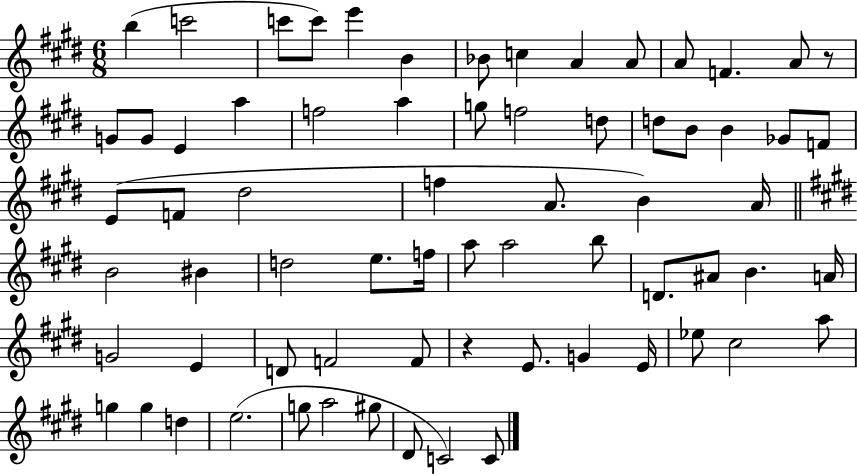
{
  \clef treble
  \numericTimeSignature
  \time 6/8
  \key e \major
  b''4( c'''2 | c'''8 c'''8) e'''4 b'4 | bes'8 c''4 a'4 a'8 | a'8 f'4. a'8 r8 | \break g'8 g'8 e'4 a''4 | f''2 a''4 | g''8 f''2 d''8 | d''8 b'8 b'4 ges'8 f'8 | \break e'8( f'8 dis''2 | f''4 a'8. b'4) a'16 | \bar "||" \break \key e \major b'2 bis'4 | d''2 e''8. f''16 | a''8 a''2 b''8 | d'8. ais'8 b'4. a'16 | \break g'2 e'4 | d'8 f'2 f'8 | r4 e'8. g'4 e'16 | ees''8 cis''2 a''8 | \break g''4 g''4 d''4 | e''2.( | g''8 a''2 gis''8 | dis'8 c'2) c'8 | \break \bar "|."
}